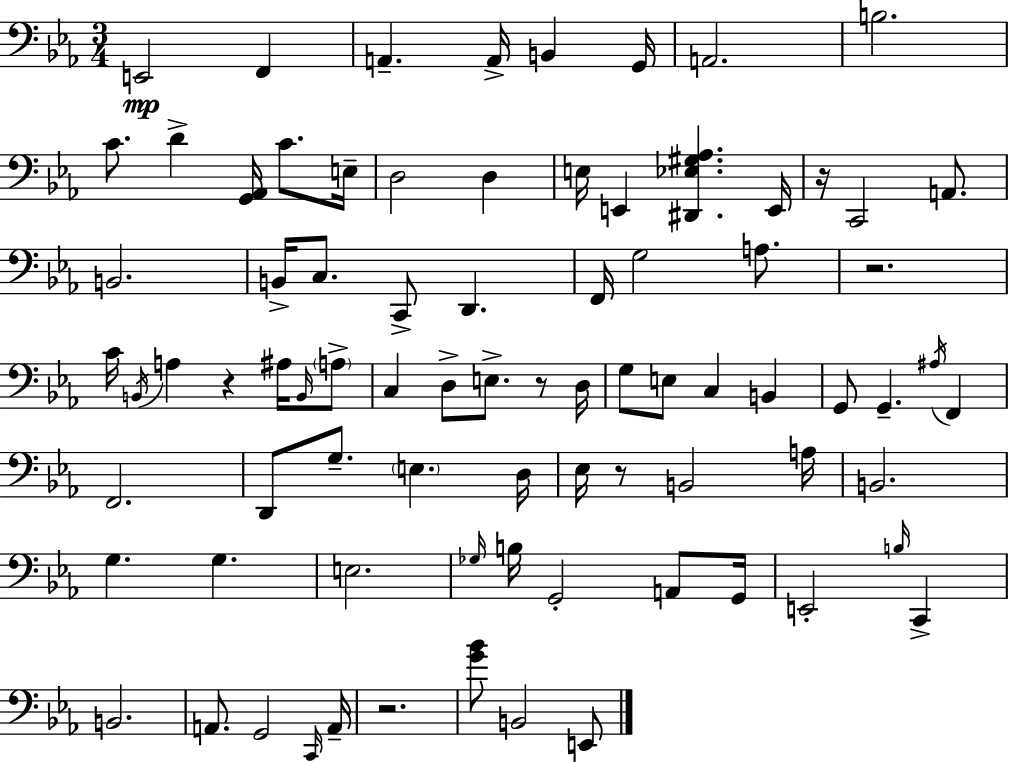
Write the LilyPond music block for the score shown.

{
  \clef bass
  \numericTimeSignature
  \time 3/4
  \key ees \major
  e,2\mp f,4 | a,4.-- a,16-> b,4 g,16 | a,2. | b2. | \break c'8. d'4-> <g, aes,>16 c'8. e16-- | d2 d4 | e16 e,4 <dis, ees gis aes>4. e,16 | r16 c,2 a,8. | \break b,2. | b,16-> c8. c,8-> d,4. | f,16 g2 a8. | r2. | \break c'16 \acciaccatura { b,16 } a4 r4 ais16 \grace { b,16 } \parenthesize a8-> | c4 d8-> e8.-> r8 d16 | g8 e8 c4 b,4 | g,8 g,4.-- \acciaccatura { ais16 } f,4 | \break f,2. | d,8 g8.-- \parenthesize e4. d16 | ees16 r8 b,2 a16 | b,2. | \break g4. g4. | e2. | \grace { ges16 } b16 g,2-. a,8 g,16 | e,2-. \grace { b16 } c,4-> | \break b,2. | a,8. g,2 \grace { c,16 } a,16-- | r2. | <g' bes'>8 b,2 e,8 | \break \bar "|."
}